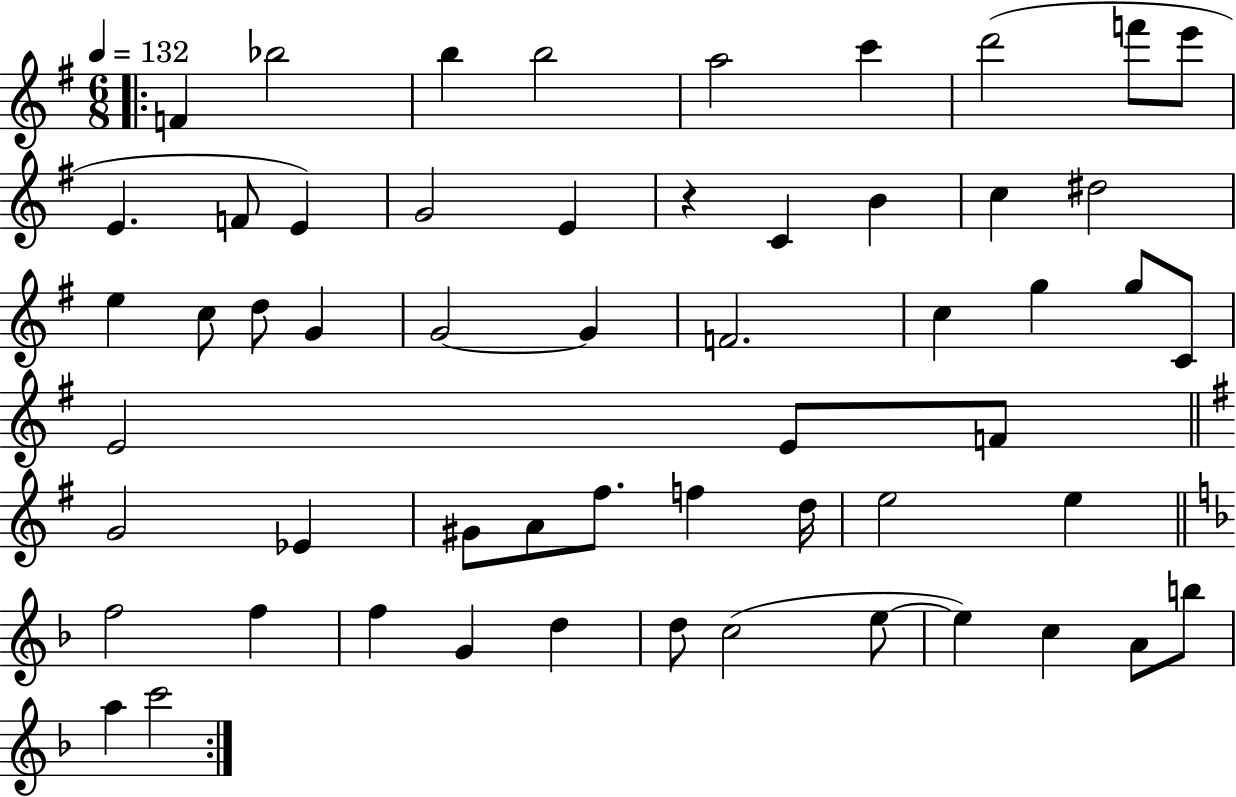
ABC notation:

X:1
T:
M:6/8
L:1/8
Q:1/4=132
K:G
|: =F2 _b4 | b2 b4 | a4 c'2 | (d'4 =f' e' |
E3 =F E2) | G4 E2 | z2 C2 B2 | c2 ^d4 |
e2 c d G2 | G4- G2 | =F6 | c2 g2 g C |
E4 E =F ||
K:G
G4 _E2 | ^G A f3/2 =f2 d/2 | e4 e2 ||
K:F
f4 f2 | f2 G2 d2 | d (c4 e- | e2) c2 A =b |
a2 c'4 :|